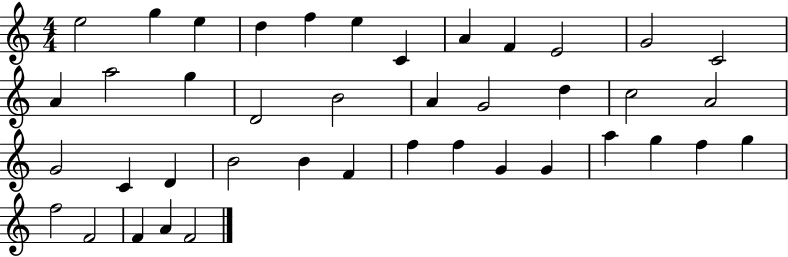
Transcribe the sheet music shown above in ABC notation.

X:1
T:
M:4/4
L:1/8
K:C
e4 g2 e2 | d2 f2 e2 C2 | A2 F2 E4 | G4 C4 |
A2 a4 g2 | D4 B4 | A2 G4 d2 | c4 A4 |
G4 C2 D2 | B4 B2 F2 | f2 f2 G2 G2 | a2 g2 f2 g2 |
f4 F4 | F2 A2 F4 |]